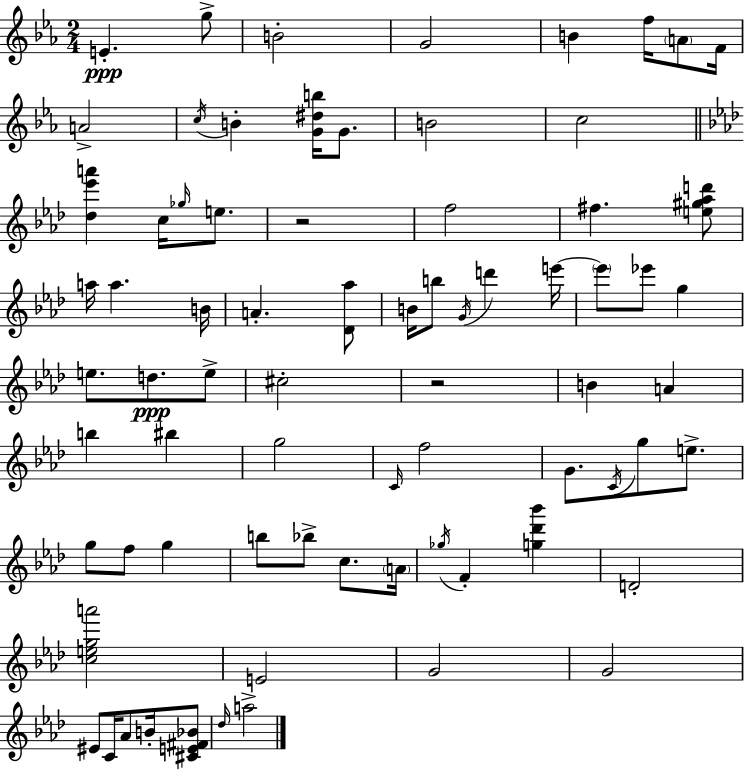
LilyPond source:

{
  \clef treble
  \numericTimeSignature
  \time 2/4
  \key ees \major
  e'4.-.\ppp g''8-> | b'2-. | g'2 | b'4 f''16 \parenthesize a'8 f'16 | \break a'2-> | \acciaccatura { c''16 } b'4-. <g' dis'' b''>16 g'8. | b'2 | c''2 | \break \bar "||" \break \key aes \major <des'' ees''' a'''>4 c''16 \grace { ges''16 } e''8. | r2 | f''2 | fis''4. <e'' gis'' aes'' d'''>8 | \break a''16 a''4. b'16 | a'4.-. <des' aes''>8 | b'16 b''8 \acciaccatura { g'16 } d'''4 e'''16~ | \parenthesize e'''8 ees'''8 g''4 | \break e''8. d''8.\ppp e''8-> | cis''2-. | r2 | b'4 a'4 | \break b''4 bis''4 | g''2 | \grace { c'16 } f''2 | g'8. \acciaccatura { c'16 } g''8 e''8.-> | \break g''8 f''8 g''4 | b''8 bes''8-> c''8. \parenthesize a'16 | \acciaccatura { ges''16 } f'4-. <g'' des''' bes'''>4 | d'2-. | \break <c'' e'' g'' a'''>2 | e'2 | g'2 | g'2 | \break eis'8 c'16 aes'8 b'16-. <cis' e' fis' bes'>8 | \grace { des''16 } a''2-> | \bar "|."
}